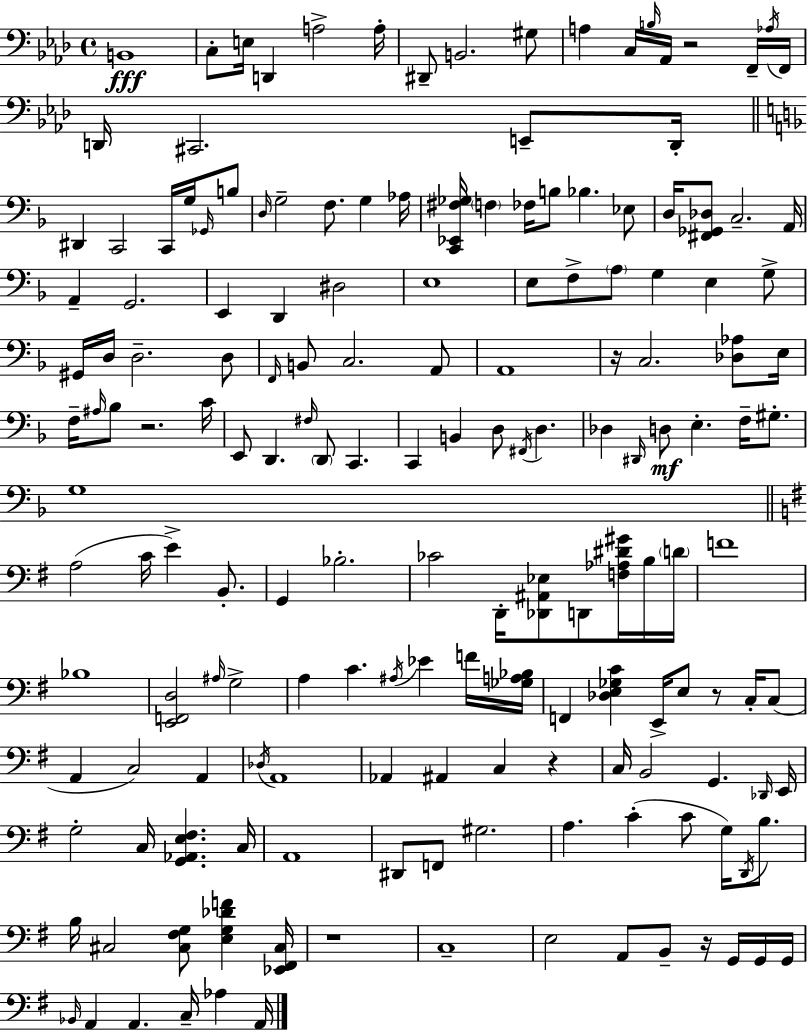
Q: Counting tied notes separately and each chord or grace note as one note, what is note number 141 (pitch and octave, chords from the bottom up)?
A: G3